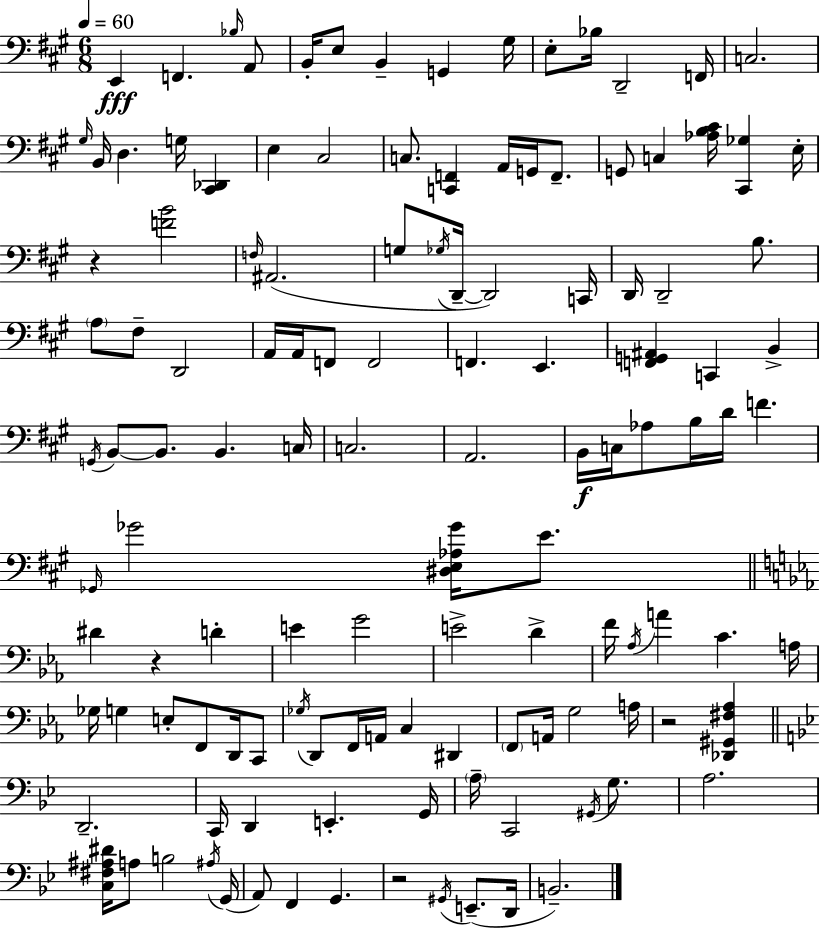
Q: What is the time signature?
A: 6/8